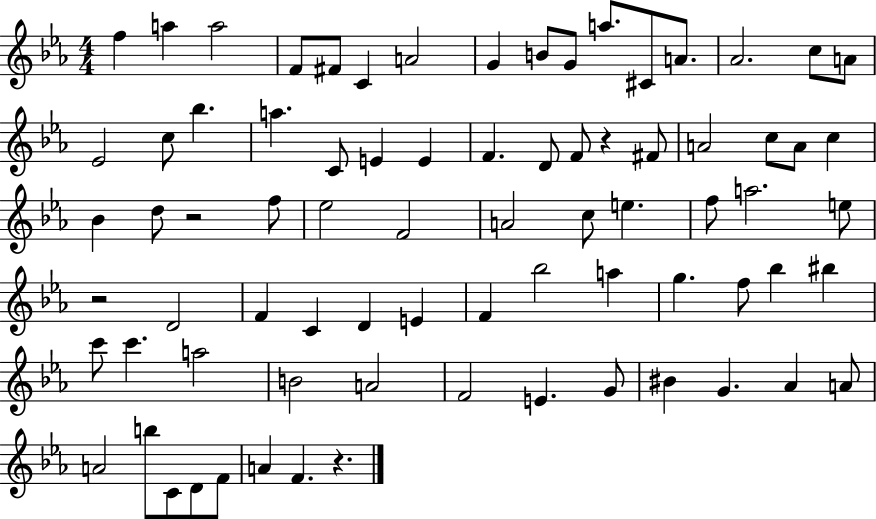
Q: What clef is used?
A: treble